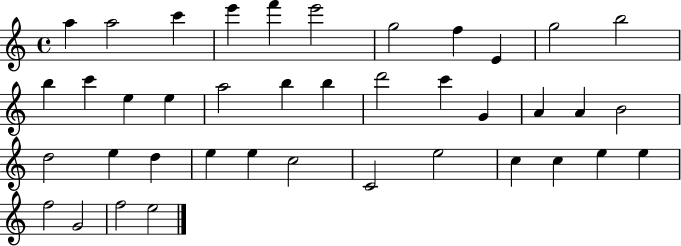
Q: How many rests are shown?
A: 0